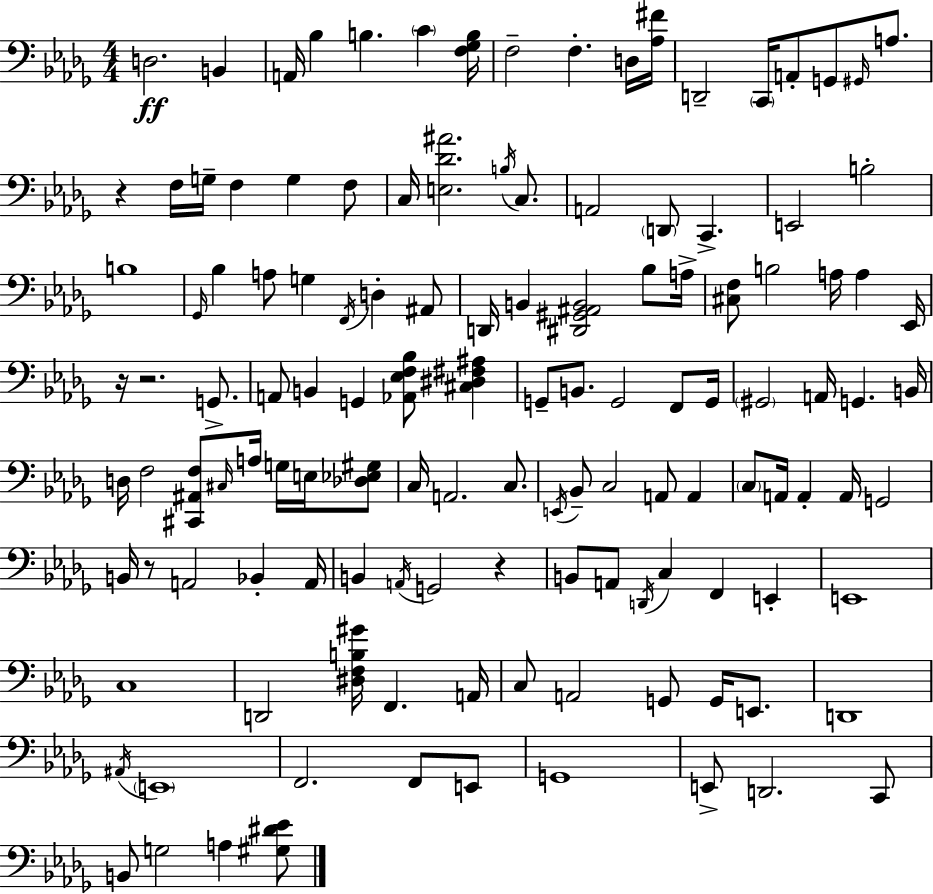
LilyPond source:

{
  \clef bass
  \numericTimeSignature
  \time 4/4
  \key bes \minor
  d2.\ff b,4 | a,16 bes4 b4. \parenthesize c'4 <f ges b>16 | f2-- f4.-. d16 <aes fis'>16 | d,2-- \parenthesize c,16 a,8-. g,8 \grace { gis,16 } a8. | \break r4 f16 g16-- f4 g4 f8 | c16 <e des' ais'>2. \acciaccatura { b16 } c8. | a,2 \parenthesize d,8 c,4.-> | e,2 b2-. | \break b1 | \grace { ges,16 } bes4 a8 g4 \acciaccatura { f,16 } d4-. ais,8 | d,16 b,4 <dis, gis, ais, b,>2 bes8 a16-> | <cis f>8 b2 a16 a4 ees,16 | \break r16 r2. g,8.-> | a,8 b,4 g,4 <aes, ees f bes>8 <cis dis fis ais>4 | g,8-- b,8. g,2 f,8 g,16 | \parenthesize gis,2 a,16 g,4. b,16 | \break d16 f2 <cis, ais, f>8 \grace { cis16 } a16 g16 e16 <des ees gis>8 | c16 a,2. c8. | \acciaccatura { e,16 } bes,8-- c2 a,8 a,4 | \parenthesize c8 a,16 a,4-. a,16 g,2 | \break b,16 r8 a,2 bes,4-. a,16 | b,4 \acciaccatura { a,16 } g,2 r4 | b,8 a,8 \acciaccatura { d,16 } c4 f,4 e,4-. | e,1 | \break c1 | d,2 <dis f b gis'>16 f,4. a,16 | c8 a,2 g,8 g,16 e,8. | d,1 | \break \acciaccatura { ais,16 } \parenthesize e,1 | f,2. f,8 e,8 | g,1 | e,8-> d,2. c,8 | \break b,8 g2 a4 <gis dis' ees'>8 | \bar "|."
}